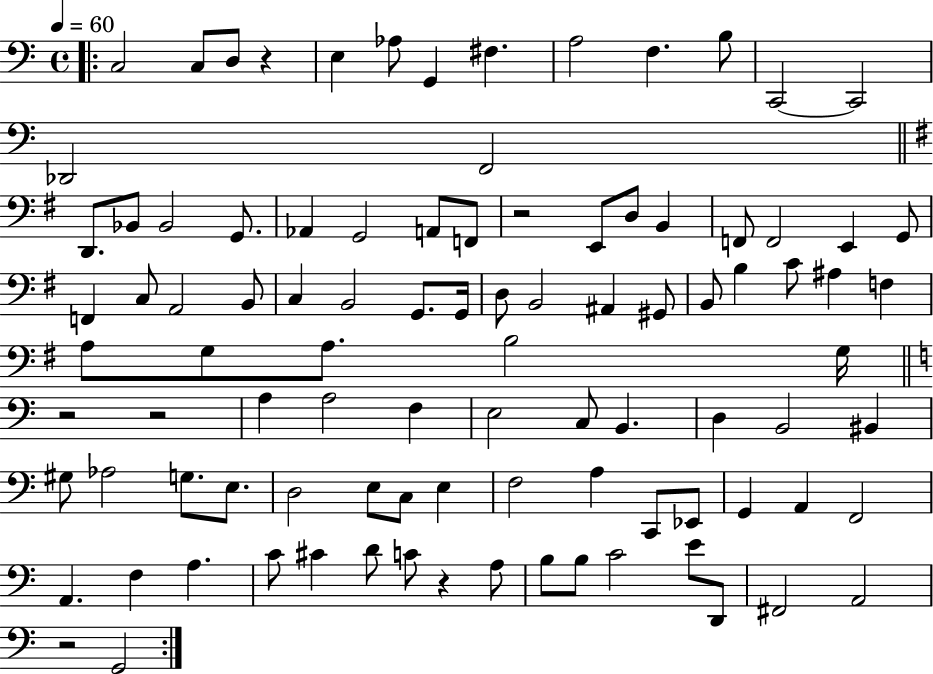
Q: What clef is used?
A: bass